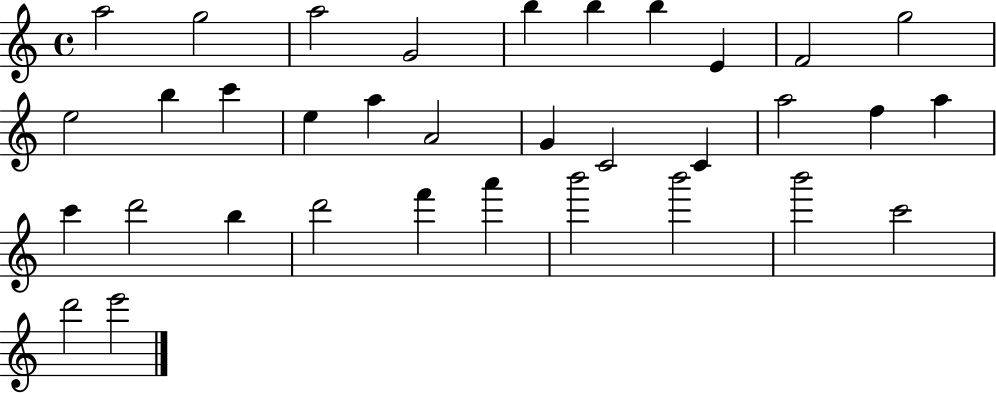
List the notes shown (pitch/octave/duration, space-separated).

A5/h G5/h A5/h G4/h B5/q B5/q B5/q E4/q F4/h G5/h E5/h B5/q C6/q E5/q A5/q A4/h G4/q C4/h C4/q A5/h F5/q A5/q C6/q D6/h B5/q D6/h F6/q A6/q B6/h B6/h B6/h C6/h D6/h E6/h